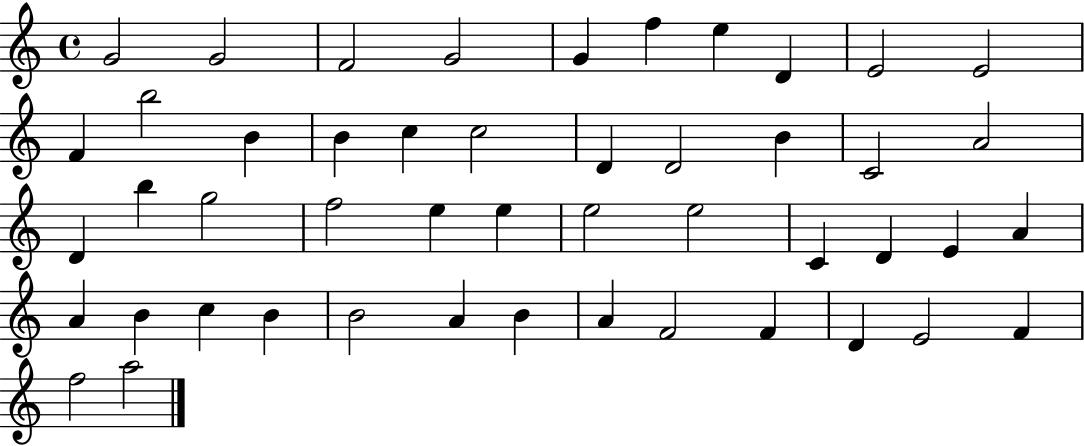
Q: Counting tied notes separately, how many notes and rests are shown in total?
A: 48